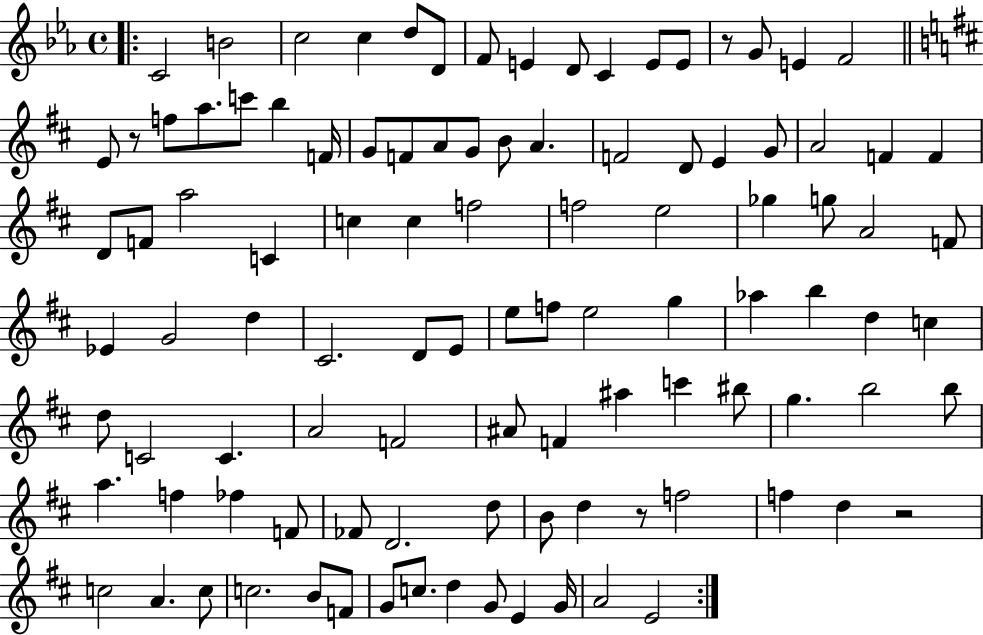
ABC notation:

X:1
T:
M:C
L:1/8
K:Eb
|: C4 =B4 | c4 c2 d D | F =E2 D C2 =E =E | z G =E2 F4 ||
K:D
E z =f a3/2 =c' b2 =F/2 | G =F A G B A3 | =F4 D E2 G | A4 =F2 =F2 |
D =F a4 =C2 | =c2 =c2 =f4 | =f4 e4 | _g2 =g A4 =F |
_E2 G4 d2 | C6 D E | e =f e4 g2 | _a2 b2 d2 =c2 |
d =C4 =C3 | A4 =F4 | ^A =F2 ^a2 =c'2 ^b | g3 b4 b |
a3 =f2 _f2 =F | _F D6 d | B d2 z =f4 | =f2 d2 z4 |
=c4 A3 =c | =c6 B =F | G =c3/2 d2 G E2 G/2 | A4 E4 :|